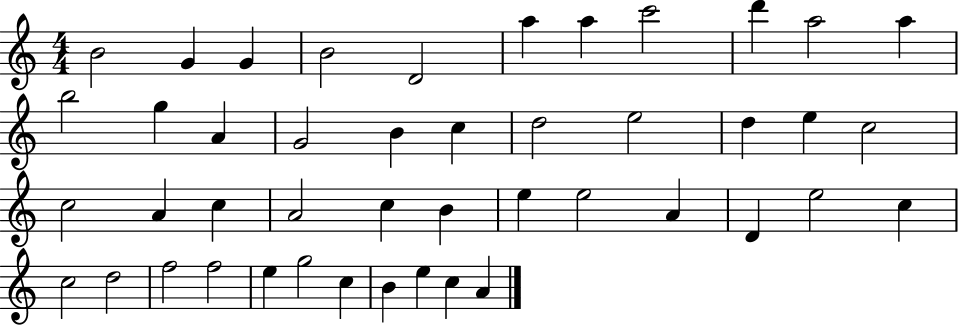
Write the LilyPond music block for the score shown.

{
  \clef treble
  \numericTimeSignature
  \time 4/4
  \key c \major
  b'2 g'4 g'4 | b'2 d'2 | a''4 a''4 c'''2 | d'''4 a''2 a''4 | \break b''2 g''4 a'4 | g'2 b'4 c''4 | d''2 e''2 | d''4 e''4 c''2 | \break c''2 a'4 c''4 | a'2 c''4 b'4 | e''4 e''2 a'4 | d'4 e''2 c''4 | \break c''2 d''2 | f''2 f''2 | e''4 g''2 c''4 | b'4 e''4 c''4 a'4 | \break \bar "|."
}